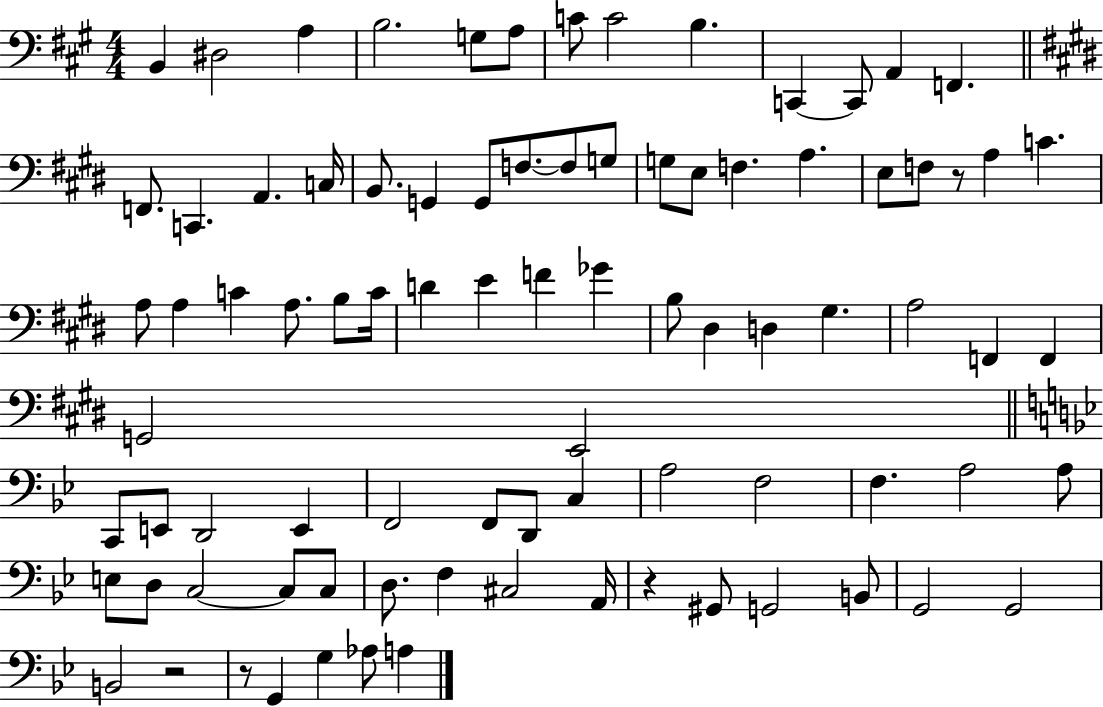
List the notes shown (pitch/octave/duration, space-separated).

B2/q D#3/h A3/q B3/h. G3/e A3/e C4/e C4/h B3/q. C2/q C2/e A2/q F2/q. F2/e. C2/q. A2/q. C3/s B2/e. G2/q G2/e F3/e. F3/e G3/e G3/e E3/e F3/q. A3/q. E3/e F3/e R/e A3/q C4/q. A3/e A3/q C4/q A3/e. B3/e C4/s D4/q E4/q F4/q Gb4/q B3/e D#3/q D3/q G#3/q. A3/h F2/q F2/q G2/h E2/h C2/e E2/e D2/h E2/q F2/h F2/e D2/e C3/q A3/h F3/h F3/q. A3/h A3/e E3/e D3/e C3/h C3/e C3/e D3/e. F3/q C#3/h A2/s R/q G#2/e G2/h B2/e G2/h G2/h B2/h R/h R/e G2/q G3/q Ab3/e A3/q